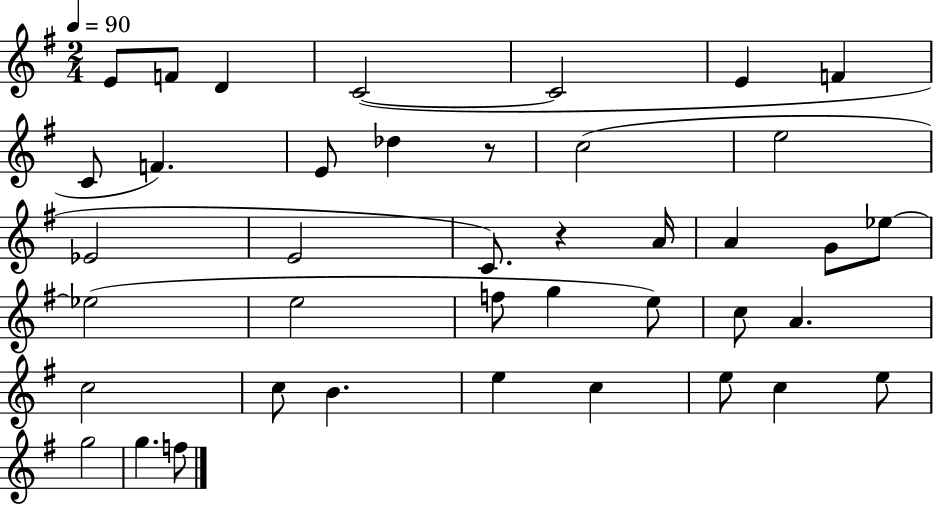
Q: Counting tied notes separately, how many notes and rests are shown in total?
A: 40